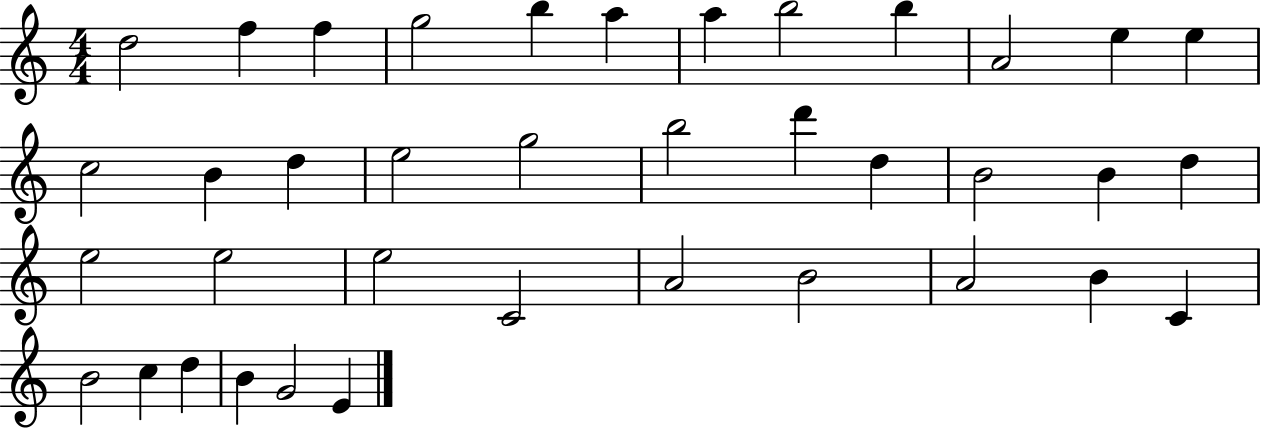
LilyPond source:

{
  \clef treble
  \numericTimeSignature
  \time 4/4
  \key c \major
  d''2 f''4 f''4 | g''2 b''4 a''4 | a''4 b''2 b''4 | a'2 e''4 e''4 | \break c''2 b'4 d''4 | e''2 g''2 | b''2 d'''4 d''4 | b'2 b'4 d''4 | \break e''2 e''2 | e''2 c'2 | a'2 b'2 | a'2 b'4 c'4 | \break b'2 c''4 d''4 | b'4 g'2 e'4 | \bar "|."
}